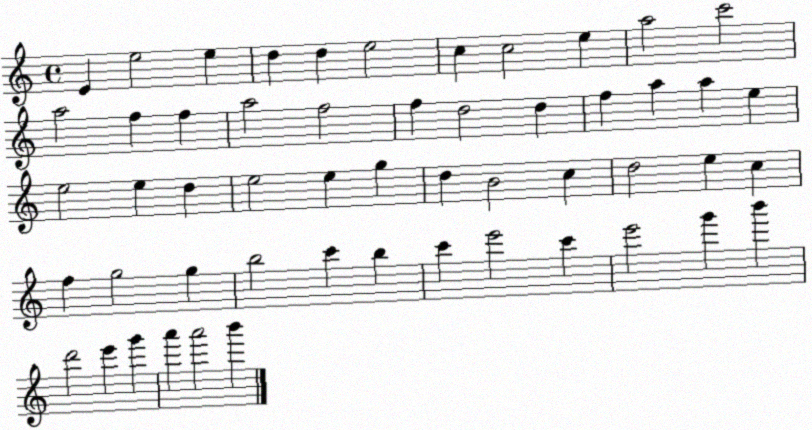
X:1
T:
M:C
L:1/8
K:C
E2 e4 e2 | d2 d2 e4 | c2 c4 e2 | a4 c'4 |
a4 f2 f2 | a4 f4 | f2 d4 d2 | f2 a2 a2 e2 |
e4 e2 d2 | e4 e2 g2 | d2 B4 c2 | d4 e2 c2 |
f2 g4 g2 | b4 c'2 b2 | c'2 e'4 c'2 | e'4 g'2 b'2 |
d'4 e'2 g'2 | a'2 a'4 b'2 |]